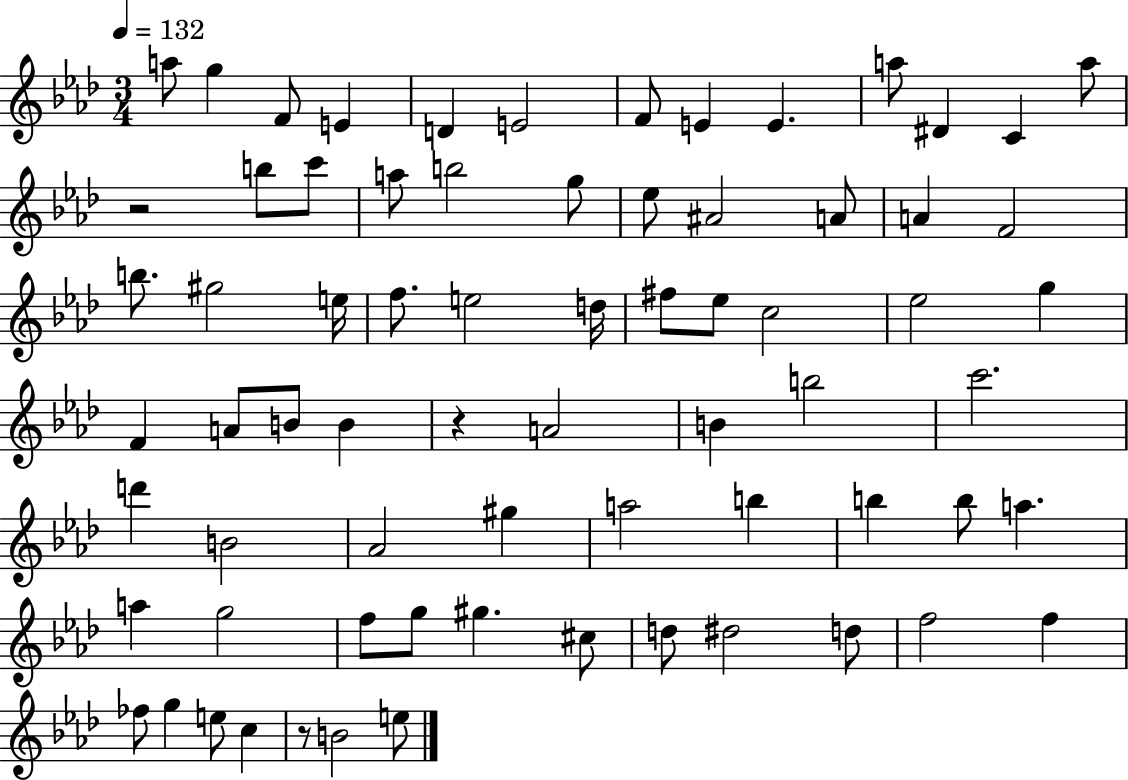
{
  \clef treble
  \numericTimeSignature
  \time 3/4
  \key aes \major
  \tempo 4 = 132
  a''8 g''4 f'8 e'4 | d'4 e'2 | f'8 e'4 e'4. | a''8 dis'4 c'4 a''8 | \break r2 b''8 c'''8 | a''8 b''2 g''8 | ees''8 ais'2 a'8 | a'4 f'2 | \break b''8. gis''2 e''16 | f''8. e''2 d''16 | fis''8 ees''8 c''2 | ees''2 g''4 | \break f'4 a'8 b'8 b'4 | r4 a'2 | b'4 b''2 | c'''2. | \break d'''4 b'2 | aes'2 gis''4 | a''2 b''4 | b''4 b''8 a''4. | \break a''4 g''2 | f''8 g''8 gis''4. cis''8 | d''8 dis''2 d''8 | f''2 f''4 | \break fes''8 g''4 e''8 c''4 | r8 b'2 e''8 | \bar "|."
}